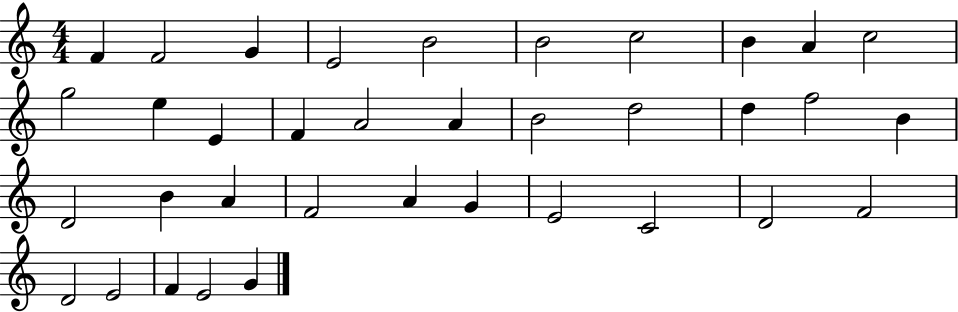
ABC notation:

X:1
T:
M:4/4
L:1/8
K:C
F2 F4 G2 | E4 B4 | B4 c4 | B2 A2 c4 |
g4 e2 E2 | F2 A4 A2 | B4 d4 | d2 f4 B2 |
D4 B2 A2 | F4 A2 G2 | E4 C4 | D4 F4 |
D4 E4 | F2 E4 G2 |]